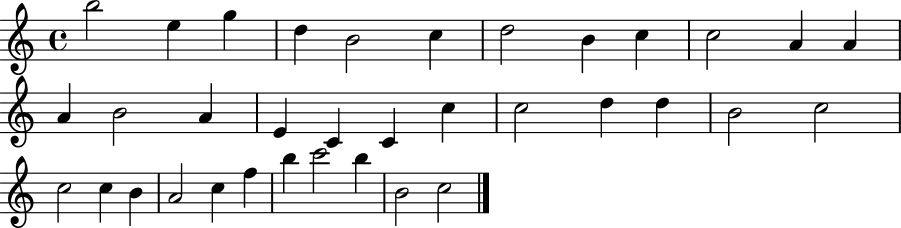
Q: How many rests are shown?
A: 0